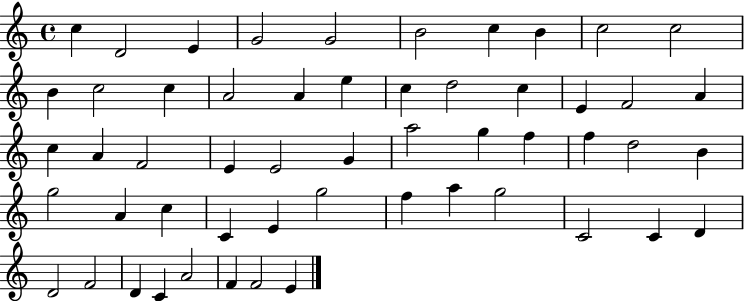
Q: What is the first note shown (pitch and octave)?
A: C5